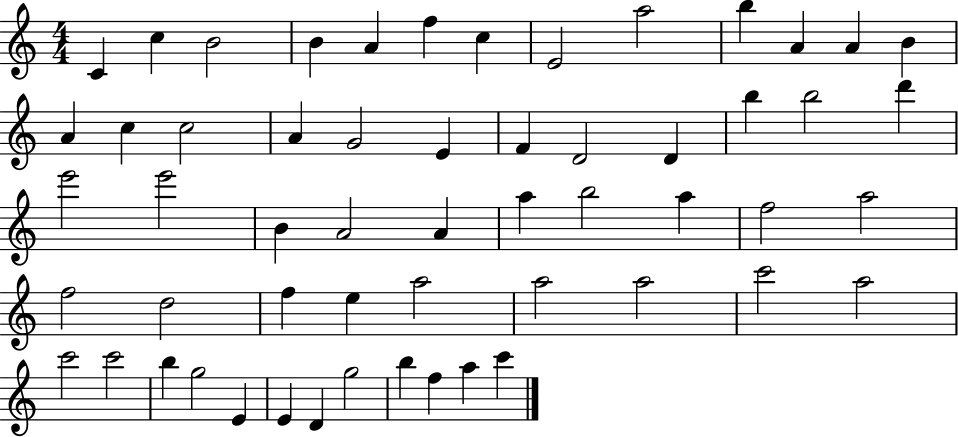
{
  \clef treble
  \numericTimeSignature
  \time 4/4
  \key c \major
  c'4 c''4 b'2 | b'4 a'4 f''4 c''4 | e'2 a''2 | b''4 a'4 a'4 b'4 | \break a'4 c''4 c''2 | a'4 g'2 e'4 | f'4 d'2 d'4 | b''4 b''2 d'''4 | \break e'''2 e'''2 | b'4 a'2 a'4 | a''4 b''2 a''4 | f''2 a''2 | \break f''2 d''2 | f''4 e''4 a''2 | a''2 a''2 | c'''2 a''2 | \break c'''2 c'''2 | b''4 g''2 e'4 | e'4 d'4 g''2 | b''4 f''4 a''4 c'''4 | \break \bar "|."
}